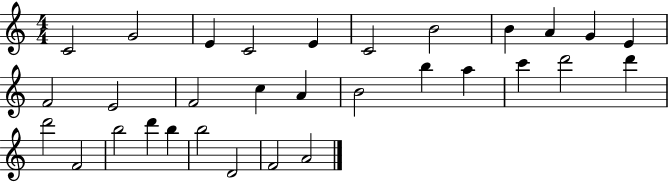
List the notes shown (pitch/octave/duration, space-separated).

C4/h G4/h E4/q C4/h E4/q C4/h B4/h B4/q A4/q G4/q E4/q F4/h E4/h F4/h C5/q A4/q B4/h B5/q A5/q C6/q D6/h D6/q D6/h F4/h B5/h D6/q B5/q B5/h D4/h F4/h A4/h